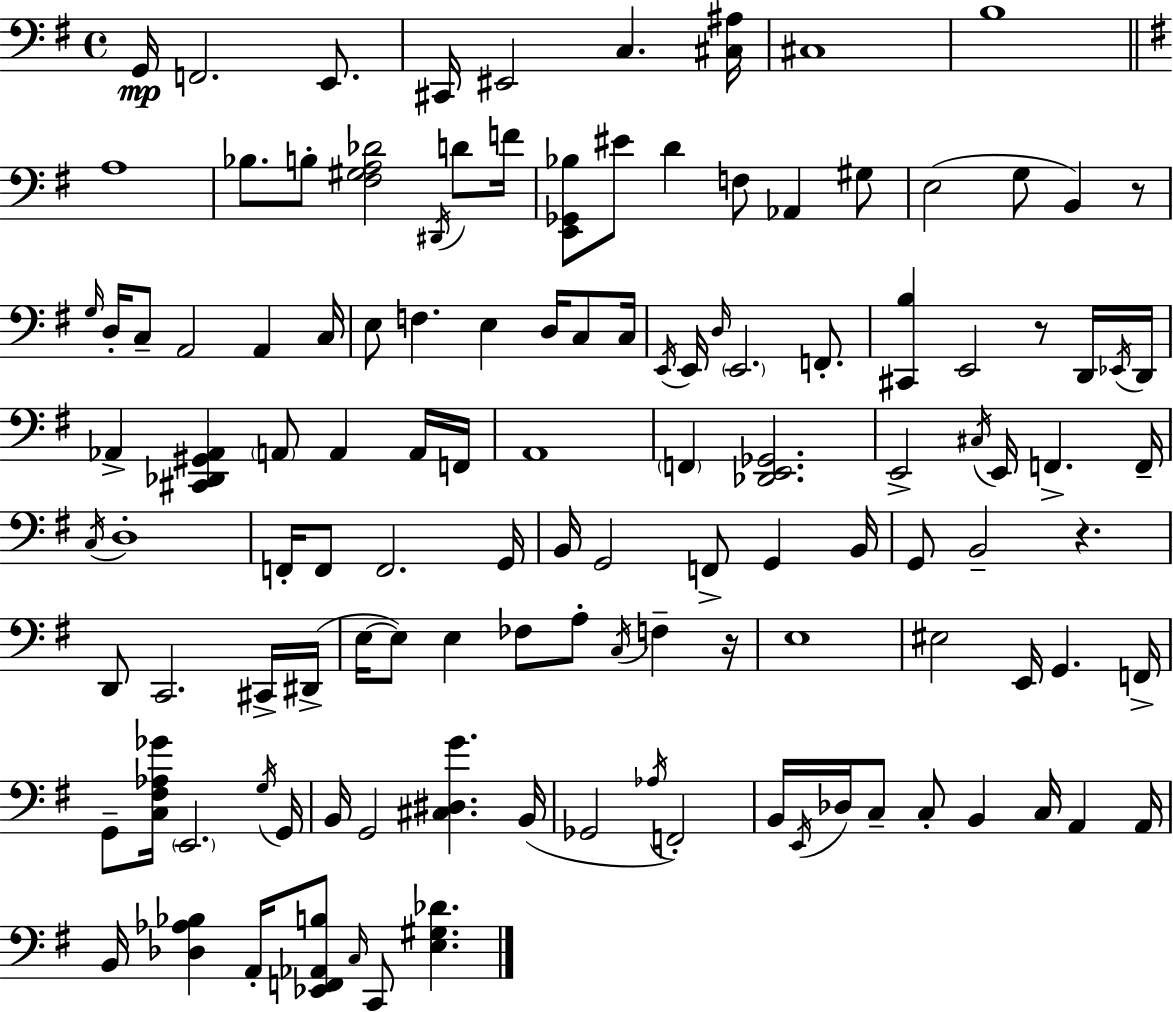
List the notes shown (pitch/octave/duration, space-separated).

G2/s F2/h. E2/e. C#2/s E#2/h C3/q. [C#3,A#3]/s C#3/w B3/w A3/w Bb3/e. B3/e [F#3,G#3,A3,Db4]/h {D#2/s} D4/e F4/s [E2,Gb2,Bb3]/e E#4/e D4/q F3/e Ab2/q G#3/e E3/h G3/e B2/q R/e {G3/s} D3/s C3/e A2/h A2/q C3/s E3/e F3/q. E3/q D3/s C3/e C3/s {E2/s} E2/s {D3/s} E2/h. F2/e. [C#2,B3]/q E2/h R/e D2/s {Eb2/s} D2/s Ab2/q [C#2,Db2,G#2,Ab2]/q A2/e A2/q A2/s F2/s A2/w F2/q [Db2,E2,Gb2]/h. E2/h {C#3/s} E2/s F2/q. F2/s {C3/s} D3/w F2/s F2/e F2/h. G2/s B2/s G2/h F2/e G2/q B2/s G2/e B2/h R/q. D2/e C2/h. C#2/s D#2/s E3/s E3/e E3/q Fb3/e A3/e {C3/s} F3/q R/s E3/w E#3/h E2/s G2/q. F2/s G2/e [C3,F#3,Ab3,Gb4]/s E2/h. {G3/s} G2/s B2/s G2/h [C#3,D#3,G4]/q. B2/s Gb2/h {Ab3/s} F2/h B2/s {E2/s} Db3/s C3/e C3/e B2/q C3/s A2/q A2/s B2/s [Db3,Ab3,Bb3]/q A2/s [Eb2,F2,Ab2,B3]/e {C3/s} C2/e [E3,G#3,Db4]/q.